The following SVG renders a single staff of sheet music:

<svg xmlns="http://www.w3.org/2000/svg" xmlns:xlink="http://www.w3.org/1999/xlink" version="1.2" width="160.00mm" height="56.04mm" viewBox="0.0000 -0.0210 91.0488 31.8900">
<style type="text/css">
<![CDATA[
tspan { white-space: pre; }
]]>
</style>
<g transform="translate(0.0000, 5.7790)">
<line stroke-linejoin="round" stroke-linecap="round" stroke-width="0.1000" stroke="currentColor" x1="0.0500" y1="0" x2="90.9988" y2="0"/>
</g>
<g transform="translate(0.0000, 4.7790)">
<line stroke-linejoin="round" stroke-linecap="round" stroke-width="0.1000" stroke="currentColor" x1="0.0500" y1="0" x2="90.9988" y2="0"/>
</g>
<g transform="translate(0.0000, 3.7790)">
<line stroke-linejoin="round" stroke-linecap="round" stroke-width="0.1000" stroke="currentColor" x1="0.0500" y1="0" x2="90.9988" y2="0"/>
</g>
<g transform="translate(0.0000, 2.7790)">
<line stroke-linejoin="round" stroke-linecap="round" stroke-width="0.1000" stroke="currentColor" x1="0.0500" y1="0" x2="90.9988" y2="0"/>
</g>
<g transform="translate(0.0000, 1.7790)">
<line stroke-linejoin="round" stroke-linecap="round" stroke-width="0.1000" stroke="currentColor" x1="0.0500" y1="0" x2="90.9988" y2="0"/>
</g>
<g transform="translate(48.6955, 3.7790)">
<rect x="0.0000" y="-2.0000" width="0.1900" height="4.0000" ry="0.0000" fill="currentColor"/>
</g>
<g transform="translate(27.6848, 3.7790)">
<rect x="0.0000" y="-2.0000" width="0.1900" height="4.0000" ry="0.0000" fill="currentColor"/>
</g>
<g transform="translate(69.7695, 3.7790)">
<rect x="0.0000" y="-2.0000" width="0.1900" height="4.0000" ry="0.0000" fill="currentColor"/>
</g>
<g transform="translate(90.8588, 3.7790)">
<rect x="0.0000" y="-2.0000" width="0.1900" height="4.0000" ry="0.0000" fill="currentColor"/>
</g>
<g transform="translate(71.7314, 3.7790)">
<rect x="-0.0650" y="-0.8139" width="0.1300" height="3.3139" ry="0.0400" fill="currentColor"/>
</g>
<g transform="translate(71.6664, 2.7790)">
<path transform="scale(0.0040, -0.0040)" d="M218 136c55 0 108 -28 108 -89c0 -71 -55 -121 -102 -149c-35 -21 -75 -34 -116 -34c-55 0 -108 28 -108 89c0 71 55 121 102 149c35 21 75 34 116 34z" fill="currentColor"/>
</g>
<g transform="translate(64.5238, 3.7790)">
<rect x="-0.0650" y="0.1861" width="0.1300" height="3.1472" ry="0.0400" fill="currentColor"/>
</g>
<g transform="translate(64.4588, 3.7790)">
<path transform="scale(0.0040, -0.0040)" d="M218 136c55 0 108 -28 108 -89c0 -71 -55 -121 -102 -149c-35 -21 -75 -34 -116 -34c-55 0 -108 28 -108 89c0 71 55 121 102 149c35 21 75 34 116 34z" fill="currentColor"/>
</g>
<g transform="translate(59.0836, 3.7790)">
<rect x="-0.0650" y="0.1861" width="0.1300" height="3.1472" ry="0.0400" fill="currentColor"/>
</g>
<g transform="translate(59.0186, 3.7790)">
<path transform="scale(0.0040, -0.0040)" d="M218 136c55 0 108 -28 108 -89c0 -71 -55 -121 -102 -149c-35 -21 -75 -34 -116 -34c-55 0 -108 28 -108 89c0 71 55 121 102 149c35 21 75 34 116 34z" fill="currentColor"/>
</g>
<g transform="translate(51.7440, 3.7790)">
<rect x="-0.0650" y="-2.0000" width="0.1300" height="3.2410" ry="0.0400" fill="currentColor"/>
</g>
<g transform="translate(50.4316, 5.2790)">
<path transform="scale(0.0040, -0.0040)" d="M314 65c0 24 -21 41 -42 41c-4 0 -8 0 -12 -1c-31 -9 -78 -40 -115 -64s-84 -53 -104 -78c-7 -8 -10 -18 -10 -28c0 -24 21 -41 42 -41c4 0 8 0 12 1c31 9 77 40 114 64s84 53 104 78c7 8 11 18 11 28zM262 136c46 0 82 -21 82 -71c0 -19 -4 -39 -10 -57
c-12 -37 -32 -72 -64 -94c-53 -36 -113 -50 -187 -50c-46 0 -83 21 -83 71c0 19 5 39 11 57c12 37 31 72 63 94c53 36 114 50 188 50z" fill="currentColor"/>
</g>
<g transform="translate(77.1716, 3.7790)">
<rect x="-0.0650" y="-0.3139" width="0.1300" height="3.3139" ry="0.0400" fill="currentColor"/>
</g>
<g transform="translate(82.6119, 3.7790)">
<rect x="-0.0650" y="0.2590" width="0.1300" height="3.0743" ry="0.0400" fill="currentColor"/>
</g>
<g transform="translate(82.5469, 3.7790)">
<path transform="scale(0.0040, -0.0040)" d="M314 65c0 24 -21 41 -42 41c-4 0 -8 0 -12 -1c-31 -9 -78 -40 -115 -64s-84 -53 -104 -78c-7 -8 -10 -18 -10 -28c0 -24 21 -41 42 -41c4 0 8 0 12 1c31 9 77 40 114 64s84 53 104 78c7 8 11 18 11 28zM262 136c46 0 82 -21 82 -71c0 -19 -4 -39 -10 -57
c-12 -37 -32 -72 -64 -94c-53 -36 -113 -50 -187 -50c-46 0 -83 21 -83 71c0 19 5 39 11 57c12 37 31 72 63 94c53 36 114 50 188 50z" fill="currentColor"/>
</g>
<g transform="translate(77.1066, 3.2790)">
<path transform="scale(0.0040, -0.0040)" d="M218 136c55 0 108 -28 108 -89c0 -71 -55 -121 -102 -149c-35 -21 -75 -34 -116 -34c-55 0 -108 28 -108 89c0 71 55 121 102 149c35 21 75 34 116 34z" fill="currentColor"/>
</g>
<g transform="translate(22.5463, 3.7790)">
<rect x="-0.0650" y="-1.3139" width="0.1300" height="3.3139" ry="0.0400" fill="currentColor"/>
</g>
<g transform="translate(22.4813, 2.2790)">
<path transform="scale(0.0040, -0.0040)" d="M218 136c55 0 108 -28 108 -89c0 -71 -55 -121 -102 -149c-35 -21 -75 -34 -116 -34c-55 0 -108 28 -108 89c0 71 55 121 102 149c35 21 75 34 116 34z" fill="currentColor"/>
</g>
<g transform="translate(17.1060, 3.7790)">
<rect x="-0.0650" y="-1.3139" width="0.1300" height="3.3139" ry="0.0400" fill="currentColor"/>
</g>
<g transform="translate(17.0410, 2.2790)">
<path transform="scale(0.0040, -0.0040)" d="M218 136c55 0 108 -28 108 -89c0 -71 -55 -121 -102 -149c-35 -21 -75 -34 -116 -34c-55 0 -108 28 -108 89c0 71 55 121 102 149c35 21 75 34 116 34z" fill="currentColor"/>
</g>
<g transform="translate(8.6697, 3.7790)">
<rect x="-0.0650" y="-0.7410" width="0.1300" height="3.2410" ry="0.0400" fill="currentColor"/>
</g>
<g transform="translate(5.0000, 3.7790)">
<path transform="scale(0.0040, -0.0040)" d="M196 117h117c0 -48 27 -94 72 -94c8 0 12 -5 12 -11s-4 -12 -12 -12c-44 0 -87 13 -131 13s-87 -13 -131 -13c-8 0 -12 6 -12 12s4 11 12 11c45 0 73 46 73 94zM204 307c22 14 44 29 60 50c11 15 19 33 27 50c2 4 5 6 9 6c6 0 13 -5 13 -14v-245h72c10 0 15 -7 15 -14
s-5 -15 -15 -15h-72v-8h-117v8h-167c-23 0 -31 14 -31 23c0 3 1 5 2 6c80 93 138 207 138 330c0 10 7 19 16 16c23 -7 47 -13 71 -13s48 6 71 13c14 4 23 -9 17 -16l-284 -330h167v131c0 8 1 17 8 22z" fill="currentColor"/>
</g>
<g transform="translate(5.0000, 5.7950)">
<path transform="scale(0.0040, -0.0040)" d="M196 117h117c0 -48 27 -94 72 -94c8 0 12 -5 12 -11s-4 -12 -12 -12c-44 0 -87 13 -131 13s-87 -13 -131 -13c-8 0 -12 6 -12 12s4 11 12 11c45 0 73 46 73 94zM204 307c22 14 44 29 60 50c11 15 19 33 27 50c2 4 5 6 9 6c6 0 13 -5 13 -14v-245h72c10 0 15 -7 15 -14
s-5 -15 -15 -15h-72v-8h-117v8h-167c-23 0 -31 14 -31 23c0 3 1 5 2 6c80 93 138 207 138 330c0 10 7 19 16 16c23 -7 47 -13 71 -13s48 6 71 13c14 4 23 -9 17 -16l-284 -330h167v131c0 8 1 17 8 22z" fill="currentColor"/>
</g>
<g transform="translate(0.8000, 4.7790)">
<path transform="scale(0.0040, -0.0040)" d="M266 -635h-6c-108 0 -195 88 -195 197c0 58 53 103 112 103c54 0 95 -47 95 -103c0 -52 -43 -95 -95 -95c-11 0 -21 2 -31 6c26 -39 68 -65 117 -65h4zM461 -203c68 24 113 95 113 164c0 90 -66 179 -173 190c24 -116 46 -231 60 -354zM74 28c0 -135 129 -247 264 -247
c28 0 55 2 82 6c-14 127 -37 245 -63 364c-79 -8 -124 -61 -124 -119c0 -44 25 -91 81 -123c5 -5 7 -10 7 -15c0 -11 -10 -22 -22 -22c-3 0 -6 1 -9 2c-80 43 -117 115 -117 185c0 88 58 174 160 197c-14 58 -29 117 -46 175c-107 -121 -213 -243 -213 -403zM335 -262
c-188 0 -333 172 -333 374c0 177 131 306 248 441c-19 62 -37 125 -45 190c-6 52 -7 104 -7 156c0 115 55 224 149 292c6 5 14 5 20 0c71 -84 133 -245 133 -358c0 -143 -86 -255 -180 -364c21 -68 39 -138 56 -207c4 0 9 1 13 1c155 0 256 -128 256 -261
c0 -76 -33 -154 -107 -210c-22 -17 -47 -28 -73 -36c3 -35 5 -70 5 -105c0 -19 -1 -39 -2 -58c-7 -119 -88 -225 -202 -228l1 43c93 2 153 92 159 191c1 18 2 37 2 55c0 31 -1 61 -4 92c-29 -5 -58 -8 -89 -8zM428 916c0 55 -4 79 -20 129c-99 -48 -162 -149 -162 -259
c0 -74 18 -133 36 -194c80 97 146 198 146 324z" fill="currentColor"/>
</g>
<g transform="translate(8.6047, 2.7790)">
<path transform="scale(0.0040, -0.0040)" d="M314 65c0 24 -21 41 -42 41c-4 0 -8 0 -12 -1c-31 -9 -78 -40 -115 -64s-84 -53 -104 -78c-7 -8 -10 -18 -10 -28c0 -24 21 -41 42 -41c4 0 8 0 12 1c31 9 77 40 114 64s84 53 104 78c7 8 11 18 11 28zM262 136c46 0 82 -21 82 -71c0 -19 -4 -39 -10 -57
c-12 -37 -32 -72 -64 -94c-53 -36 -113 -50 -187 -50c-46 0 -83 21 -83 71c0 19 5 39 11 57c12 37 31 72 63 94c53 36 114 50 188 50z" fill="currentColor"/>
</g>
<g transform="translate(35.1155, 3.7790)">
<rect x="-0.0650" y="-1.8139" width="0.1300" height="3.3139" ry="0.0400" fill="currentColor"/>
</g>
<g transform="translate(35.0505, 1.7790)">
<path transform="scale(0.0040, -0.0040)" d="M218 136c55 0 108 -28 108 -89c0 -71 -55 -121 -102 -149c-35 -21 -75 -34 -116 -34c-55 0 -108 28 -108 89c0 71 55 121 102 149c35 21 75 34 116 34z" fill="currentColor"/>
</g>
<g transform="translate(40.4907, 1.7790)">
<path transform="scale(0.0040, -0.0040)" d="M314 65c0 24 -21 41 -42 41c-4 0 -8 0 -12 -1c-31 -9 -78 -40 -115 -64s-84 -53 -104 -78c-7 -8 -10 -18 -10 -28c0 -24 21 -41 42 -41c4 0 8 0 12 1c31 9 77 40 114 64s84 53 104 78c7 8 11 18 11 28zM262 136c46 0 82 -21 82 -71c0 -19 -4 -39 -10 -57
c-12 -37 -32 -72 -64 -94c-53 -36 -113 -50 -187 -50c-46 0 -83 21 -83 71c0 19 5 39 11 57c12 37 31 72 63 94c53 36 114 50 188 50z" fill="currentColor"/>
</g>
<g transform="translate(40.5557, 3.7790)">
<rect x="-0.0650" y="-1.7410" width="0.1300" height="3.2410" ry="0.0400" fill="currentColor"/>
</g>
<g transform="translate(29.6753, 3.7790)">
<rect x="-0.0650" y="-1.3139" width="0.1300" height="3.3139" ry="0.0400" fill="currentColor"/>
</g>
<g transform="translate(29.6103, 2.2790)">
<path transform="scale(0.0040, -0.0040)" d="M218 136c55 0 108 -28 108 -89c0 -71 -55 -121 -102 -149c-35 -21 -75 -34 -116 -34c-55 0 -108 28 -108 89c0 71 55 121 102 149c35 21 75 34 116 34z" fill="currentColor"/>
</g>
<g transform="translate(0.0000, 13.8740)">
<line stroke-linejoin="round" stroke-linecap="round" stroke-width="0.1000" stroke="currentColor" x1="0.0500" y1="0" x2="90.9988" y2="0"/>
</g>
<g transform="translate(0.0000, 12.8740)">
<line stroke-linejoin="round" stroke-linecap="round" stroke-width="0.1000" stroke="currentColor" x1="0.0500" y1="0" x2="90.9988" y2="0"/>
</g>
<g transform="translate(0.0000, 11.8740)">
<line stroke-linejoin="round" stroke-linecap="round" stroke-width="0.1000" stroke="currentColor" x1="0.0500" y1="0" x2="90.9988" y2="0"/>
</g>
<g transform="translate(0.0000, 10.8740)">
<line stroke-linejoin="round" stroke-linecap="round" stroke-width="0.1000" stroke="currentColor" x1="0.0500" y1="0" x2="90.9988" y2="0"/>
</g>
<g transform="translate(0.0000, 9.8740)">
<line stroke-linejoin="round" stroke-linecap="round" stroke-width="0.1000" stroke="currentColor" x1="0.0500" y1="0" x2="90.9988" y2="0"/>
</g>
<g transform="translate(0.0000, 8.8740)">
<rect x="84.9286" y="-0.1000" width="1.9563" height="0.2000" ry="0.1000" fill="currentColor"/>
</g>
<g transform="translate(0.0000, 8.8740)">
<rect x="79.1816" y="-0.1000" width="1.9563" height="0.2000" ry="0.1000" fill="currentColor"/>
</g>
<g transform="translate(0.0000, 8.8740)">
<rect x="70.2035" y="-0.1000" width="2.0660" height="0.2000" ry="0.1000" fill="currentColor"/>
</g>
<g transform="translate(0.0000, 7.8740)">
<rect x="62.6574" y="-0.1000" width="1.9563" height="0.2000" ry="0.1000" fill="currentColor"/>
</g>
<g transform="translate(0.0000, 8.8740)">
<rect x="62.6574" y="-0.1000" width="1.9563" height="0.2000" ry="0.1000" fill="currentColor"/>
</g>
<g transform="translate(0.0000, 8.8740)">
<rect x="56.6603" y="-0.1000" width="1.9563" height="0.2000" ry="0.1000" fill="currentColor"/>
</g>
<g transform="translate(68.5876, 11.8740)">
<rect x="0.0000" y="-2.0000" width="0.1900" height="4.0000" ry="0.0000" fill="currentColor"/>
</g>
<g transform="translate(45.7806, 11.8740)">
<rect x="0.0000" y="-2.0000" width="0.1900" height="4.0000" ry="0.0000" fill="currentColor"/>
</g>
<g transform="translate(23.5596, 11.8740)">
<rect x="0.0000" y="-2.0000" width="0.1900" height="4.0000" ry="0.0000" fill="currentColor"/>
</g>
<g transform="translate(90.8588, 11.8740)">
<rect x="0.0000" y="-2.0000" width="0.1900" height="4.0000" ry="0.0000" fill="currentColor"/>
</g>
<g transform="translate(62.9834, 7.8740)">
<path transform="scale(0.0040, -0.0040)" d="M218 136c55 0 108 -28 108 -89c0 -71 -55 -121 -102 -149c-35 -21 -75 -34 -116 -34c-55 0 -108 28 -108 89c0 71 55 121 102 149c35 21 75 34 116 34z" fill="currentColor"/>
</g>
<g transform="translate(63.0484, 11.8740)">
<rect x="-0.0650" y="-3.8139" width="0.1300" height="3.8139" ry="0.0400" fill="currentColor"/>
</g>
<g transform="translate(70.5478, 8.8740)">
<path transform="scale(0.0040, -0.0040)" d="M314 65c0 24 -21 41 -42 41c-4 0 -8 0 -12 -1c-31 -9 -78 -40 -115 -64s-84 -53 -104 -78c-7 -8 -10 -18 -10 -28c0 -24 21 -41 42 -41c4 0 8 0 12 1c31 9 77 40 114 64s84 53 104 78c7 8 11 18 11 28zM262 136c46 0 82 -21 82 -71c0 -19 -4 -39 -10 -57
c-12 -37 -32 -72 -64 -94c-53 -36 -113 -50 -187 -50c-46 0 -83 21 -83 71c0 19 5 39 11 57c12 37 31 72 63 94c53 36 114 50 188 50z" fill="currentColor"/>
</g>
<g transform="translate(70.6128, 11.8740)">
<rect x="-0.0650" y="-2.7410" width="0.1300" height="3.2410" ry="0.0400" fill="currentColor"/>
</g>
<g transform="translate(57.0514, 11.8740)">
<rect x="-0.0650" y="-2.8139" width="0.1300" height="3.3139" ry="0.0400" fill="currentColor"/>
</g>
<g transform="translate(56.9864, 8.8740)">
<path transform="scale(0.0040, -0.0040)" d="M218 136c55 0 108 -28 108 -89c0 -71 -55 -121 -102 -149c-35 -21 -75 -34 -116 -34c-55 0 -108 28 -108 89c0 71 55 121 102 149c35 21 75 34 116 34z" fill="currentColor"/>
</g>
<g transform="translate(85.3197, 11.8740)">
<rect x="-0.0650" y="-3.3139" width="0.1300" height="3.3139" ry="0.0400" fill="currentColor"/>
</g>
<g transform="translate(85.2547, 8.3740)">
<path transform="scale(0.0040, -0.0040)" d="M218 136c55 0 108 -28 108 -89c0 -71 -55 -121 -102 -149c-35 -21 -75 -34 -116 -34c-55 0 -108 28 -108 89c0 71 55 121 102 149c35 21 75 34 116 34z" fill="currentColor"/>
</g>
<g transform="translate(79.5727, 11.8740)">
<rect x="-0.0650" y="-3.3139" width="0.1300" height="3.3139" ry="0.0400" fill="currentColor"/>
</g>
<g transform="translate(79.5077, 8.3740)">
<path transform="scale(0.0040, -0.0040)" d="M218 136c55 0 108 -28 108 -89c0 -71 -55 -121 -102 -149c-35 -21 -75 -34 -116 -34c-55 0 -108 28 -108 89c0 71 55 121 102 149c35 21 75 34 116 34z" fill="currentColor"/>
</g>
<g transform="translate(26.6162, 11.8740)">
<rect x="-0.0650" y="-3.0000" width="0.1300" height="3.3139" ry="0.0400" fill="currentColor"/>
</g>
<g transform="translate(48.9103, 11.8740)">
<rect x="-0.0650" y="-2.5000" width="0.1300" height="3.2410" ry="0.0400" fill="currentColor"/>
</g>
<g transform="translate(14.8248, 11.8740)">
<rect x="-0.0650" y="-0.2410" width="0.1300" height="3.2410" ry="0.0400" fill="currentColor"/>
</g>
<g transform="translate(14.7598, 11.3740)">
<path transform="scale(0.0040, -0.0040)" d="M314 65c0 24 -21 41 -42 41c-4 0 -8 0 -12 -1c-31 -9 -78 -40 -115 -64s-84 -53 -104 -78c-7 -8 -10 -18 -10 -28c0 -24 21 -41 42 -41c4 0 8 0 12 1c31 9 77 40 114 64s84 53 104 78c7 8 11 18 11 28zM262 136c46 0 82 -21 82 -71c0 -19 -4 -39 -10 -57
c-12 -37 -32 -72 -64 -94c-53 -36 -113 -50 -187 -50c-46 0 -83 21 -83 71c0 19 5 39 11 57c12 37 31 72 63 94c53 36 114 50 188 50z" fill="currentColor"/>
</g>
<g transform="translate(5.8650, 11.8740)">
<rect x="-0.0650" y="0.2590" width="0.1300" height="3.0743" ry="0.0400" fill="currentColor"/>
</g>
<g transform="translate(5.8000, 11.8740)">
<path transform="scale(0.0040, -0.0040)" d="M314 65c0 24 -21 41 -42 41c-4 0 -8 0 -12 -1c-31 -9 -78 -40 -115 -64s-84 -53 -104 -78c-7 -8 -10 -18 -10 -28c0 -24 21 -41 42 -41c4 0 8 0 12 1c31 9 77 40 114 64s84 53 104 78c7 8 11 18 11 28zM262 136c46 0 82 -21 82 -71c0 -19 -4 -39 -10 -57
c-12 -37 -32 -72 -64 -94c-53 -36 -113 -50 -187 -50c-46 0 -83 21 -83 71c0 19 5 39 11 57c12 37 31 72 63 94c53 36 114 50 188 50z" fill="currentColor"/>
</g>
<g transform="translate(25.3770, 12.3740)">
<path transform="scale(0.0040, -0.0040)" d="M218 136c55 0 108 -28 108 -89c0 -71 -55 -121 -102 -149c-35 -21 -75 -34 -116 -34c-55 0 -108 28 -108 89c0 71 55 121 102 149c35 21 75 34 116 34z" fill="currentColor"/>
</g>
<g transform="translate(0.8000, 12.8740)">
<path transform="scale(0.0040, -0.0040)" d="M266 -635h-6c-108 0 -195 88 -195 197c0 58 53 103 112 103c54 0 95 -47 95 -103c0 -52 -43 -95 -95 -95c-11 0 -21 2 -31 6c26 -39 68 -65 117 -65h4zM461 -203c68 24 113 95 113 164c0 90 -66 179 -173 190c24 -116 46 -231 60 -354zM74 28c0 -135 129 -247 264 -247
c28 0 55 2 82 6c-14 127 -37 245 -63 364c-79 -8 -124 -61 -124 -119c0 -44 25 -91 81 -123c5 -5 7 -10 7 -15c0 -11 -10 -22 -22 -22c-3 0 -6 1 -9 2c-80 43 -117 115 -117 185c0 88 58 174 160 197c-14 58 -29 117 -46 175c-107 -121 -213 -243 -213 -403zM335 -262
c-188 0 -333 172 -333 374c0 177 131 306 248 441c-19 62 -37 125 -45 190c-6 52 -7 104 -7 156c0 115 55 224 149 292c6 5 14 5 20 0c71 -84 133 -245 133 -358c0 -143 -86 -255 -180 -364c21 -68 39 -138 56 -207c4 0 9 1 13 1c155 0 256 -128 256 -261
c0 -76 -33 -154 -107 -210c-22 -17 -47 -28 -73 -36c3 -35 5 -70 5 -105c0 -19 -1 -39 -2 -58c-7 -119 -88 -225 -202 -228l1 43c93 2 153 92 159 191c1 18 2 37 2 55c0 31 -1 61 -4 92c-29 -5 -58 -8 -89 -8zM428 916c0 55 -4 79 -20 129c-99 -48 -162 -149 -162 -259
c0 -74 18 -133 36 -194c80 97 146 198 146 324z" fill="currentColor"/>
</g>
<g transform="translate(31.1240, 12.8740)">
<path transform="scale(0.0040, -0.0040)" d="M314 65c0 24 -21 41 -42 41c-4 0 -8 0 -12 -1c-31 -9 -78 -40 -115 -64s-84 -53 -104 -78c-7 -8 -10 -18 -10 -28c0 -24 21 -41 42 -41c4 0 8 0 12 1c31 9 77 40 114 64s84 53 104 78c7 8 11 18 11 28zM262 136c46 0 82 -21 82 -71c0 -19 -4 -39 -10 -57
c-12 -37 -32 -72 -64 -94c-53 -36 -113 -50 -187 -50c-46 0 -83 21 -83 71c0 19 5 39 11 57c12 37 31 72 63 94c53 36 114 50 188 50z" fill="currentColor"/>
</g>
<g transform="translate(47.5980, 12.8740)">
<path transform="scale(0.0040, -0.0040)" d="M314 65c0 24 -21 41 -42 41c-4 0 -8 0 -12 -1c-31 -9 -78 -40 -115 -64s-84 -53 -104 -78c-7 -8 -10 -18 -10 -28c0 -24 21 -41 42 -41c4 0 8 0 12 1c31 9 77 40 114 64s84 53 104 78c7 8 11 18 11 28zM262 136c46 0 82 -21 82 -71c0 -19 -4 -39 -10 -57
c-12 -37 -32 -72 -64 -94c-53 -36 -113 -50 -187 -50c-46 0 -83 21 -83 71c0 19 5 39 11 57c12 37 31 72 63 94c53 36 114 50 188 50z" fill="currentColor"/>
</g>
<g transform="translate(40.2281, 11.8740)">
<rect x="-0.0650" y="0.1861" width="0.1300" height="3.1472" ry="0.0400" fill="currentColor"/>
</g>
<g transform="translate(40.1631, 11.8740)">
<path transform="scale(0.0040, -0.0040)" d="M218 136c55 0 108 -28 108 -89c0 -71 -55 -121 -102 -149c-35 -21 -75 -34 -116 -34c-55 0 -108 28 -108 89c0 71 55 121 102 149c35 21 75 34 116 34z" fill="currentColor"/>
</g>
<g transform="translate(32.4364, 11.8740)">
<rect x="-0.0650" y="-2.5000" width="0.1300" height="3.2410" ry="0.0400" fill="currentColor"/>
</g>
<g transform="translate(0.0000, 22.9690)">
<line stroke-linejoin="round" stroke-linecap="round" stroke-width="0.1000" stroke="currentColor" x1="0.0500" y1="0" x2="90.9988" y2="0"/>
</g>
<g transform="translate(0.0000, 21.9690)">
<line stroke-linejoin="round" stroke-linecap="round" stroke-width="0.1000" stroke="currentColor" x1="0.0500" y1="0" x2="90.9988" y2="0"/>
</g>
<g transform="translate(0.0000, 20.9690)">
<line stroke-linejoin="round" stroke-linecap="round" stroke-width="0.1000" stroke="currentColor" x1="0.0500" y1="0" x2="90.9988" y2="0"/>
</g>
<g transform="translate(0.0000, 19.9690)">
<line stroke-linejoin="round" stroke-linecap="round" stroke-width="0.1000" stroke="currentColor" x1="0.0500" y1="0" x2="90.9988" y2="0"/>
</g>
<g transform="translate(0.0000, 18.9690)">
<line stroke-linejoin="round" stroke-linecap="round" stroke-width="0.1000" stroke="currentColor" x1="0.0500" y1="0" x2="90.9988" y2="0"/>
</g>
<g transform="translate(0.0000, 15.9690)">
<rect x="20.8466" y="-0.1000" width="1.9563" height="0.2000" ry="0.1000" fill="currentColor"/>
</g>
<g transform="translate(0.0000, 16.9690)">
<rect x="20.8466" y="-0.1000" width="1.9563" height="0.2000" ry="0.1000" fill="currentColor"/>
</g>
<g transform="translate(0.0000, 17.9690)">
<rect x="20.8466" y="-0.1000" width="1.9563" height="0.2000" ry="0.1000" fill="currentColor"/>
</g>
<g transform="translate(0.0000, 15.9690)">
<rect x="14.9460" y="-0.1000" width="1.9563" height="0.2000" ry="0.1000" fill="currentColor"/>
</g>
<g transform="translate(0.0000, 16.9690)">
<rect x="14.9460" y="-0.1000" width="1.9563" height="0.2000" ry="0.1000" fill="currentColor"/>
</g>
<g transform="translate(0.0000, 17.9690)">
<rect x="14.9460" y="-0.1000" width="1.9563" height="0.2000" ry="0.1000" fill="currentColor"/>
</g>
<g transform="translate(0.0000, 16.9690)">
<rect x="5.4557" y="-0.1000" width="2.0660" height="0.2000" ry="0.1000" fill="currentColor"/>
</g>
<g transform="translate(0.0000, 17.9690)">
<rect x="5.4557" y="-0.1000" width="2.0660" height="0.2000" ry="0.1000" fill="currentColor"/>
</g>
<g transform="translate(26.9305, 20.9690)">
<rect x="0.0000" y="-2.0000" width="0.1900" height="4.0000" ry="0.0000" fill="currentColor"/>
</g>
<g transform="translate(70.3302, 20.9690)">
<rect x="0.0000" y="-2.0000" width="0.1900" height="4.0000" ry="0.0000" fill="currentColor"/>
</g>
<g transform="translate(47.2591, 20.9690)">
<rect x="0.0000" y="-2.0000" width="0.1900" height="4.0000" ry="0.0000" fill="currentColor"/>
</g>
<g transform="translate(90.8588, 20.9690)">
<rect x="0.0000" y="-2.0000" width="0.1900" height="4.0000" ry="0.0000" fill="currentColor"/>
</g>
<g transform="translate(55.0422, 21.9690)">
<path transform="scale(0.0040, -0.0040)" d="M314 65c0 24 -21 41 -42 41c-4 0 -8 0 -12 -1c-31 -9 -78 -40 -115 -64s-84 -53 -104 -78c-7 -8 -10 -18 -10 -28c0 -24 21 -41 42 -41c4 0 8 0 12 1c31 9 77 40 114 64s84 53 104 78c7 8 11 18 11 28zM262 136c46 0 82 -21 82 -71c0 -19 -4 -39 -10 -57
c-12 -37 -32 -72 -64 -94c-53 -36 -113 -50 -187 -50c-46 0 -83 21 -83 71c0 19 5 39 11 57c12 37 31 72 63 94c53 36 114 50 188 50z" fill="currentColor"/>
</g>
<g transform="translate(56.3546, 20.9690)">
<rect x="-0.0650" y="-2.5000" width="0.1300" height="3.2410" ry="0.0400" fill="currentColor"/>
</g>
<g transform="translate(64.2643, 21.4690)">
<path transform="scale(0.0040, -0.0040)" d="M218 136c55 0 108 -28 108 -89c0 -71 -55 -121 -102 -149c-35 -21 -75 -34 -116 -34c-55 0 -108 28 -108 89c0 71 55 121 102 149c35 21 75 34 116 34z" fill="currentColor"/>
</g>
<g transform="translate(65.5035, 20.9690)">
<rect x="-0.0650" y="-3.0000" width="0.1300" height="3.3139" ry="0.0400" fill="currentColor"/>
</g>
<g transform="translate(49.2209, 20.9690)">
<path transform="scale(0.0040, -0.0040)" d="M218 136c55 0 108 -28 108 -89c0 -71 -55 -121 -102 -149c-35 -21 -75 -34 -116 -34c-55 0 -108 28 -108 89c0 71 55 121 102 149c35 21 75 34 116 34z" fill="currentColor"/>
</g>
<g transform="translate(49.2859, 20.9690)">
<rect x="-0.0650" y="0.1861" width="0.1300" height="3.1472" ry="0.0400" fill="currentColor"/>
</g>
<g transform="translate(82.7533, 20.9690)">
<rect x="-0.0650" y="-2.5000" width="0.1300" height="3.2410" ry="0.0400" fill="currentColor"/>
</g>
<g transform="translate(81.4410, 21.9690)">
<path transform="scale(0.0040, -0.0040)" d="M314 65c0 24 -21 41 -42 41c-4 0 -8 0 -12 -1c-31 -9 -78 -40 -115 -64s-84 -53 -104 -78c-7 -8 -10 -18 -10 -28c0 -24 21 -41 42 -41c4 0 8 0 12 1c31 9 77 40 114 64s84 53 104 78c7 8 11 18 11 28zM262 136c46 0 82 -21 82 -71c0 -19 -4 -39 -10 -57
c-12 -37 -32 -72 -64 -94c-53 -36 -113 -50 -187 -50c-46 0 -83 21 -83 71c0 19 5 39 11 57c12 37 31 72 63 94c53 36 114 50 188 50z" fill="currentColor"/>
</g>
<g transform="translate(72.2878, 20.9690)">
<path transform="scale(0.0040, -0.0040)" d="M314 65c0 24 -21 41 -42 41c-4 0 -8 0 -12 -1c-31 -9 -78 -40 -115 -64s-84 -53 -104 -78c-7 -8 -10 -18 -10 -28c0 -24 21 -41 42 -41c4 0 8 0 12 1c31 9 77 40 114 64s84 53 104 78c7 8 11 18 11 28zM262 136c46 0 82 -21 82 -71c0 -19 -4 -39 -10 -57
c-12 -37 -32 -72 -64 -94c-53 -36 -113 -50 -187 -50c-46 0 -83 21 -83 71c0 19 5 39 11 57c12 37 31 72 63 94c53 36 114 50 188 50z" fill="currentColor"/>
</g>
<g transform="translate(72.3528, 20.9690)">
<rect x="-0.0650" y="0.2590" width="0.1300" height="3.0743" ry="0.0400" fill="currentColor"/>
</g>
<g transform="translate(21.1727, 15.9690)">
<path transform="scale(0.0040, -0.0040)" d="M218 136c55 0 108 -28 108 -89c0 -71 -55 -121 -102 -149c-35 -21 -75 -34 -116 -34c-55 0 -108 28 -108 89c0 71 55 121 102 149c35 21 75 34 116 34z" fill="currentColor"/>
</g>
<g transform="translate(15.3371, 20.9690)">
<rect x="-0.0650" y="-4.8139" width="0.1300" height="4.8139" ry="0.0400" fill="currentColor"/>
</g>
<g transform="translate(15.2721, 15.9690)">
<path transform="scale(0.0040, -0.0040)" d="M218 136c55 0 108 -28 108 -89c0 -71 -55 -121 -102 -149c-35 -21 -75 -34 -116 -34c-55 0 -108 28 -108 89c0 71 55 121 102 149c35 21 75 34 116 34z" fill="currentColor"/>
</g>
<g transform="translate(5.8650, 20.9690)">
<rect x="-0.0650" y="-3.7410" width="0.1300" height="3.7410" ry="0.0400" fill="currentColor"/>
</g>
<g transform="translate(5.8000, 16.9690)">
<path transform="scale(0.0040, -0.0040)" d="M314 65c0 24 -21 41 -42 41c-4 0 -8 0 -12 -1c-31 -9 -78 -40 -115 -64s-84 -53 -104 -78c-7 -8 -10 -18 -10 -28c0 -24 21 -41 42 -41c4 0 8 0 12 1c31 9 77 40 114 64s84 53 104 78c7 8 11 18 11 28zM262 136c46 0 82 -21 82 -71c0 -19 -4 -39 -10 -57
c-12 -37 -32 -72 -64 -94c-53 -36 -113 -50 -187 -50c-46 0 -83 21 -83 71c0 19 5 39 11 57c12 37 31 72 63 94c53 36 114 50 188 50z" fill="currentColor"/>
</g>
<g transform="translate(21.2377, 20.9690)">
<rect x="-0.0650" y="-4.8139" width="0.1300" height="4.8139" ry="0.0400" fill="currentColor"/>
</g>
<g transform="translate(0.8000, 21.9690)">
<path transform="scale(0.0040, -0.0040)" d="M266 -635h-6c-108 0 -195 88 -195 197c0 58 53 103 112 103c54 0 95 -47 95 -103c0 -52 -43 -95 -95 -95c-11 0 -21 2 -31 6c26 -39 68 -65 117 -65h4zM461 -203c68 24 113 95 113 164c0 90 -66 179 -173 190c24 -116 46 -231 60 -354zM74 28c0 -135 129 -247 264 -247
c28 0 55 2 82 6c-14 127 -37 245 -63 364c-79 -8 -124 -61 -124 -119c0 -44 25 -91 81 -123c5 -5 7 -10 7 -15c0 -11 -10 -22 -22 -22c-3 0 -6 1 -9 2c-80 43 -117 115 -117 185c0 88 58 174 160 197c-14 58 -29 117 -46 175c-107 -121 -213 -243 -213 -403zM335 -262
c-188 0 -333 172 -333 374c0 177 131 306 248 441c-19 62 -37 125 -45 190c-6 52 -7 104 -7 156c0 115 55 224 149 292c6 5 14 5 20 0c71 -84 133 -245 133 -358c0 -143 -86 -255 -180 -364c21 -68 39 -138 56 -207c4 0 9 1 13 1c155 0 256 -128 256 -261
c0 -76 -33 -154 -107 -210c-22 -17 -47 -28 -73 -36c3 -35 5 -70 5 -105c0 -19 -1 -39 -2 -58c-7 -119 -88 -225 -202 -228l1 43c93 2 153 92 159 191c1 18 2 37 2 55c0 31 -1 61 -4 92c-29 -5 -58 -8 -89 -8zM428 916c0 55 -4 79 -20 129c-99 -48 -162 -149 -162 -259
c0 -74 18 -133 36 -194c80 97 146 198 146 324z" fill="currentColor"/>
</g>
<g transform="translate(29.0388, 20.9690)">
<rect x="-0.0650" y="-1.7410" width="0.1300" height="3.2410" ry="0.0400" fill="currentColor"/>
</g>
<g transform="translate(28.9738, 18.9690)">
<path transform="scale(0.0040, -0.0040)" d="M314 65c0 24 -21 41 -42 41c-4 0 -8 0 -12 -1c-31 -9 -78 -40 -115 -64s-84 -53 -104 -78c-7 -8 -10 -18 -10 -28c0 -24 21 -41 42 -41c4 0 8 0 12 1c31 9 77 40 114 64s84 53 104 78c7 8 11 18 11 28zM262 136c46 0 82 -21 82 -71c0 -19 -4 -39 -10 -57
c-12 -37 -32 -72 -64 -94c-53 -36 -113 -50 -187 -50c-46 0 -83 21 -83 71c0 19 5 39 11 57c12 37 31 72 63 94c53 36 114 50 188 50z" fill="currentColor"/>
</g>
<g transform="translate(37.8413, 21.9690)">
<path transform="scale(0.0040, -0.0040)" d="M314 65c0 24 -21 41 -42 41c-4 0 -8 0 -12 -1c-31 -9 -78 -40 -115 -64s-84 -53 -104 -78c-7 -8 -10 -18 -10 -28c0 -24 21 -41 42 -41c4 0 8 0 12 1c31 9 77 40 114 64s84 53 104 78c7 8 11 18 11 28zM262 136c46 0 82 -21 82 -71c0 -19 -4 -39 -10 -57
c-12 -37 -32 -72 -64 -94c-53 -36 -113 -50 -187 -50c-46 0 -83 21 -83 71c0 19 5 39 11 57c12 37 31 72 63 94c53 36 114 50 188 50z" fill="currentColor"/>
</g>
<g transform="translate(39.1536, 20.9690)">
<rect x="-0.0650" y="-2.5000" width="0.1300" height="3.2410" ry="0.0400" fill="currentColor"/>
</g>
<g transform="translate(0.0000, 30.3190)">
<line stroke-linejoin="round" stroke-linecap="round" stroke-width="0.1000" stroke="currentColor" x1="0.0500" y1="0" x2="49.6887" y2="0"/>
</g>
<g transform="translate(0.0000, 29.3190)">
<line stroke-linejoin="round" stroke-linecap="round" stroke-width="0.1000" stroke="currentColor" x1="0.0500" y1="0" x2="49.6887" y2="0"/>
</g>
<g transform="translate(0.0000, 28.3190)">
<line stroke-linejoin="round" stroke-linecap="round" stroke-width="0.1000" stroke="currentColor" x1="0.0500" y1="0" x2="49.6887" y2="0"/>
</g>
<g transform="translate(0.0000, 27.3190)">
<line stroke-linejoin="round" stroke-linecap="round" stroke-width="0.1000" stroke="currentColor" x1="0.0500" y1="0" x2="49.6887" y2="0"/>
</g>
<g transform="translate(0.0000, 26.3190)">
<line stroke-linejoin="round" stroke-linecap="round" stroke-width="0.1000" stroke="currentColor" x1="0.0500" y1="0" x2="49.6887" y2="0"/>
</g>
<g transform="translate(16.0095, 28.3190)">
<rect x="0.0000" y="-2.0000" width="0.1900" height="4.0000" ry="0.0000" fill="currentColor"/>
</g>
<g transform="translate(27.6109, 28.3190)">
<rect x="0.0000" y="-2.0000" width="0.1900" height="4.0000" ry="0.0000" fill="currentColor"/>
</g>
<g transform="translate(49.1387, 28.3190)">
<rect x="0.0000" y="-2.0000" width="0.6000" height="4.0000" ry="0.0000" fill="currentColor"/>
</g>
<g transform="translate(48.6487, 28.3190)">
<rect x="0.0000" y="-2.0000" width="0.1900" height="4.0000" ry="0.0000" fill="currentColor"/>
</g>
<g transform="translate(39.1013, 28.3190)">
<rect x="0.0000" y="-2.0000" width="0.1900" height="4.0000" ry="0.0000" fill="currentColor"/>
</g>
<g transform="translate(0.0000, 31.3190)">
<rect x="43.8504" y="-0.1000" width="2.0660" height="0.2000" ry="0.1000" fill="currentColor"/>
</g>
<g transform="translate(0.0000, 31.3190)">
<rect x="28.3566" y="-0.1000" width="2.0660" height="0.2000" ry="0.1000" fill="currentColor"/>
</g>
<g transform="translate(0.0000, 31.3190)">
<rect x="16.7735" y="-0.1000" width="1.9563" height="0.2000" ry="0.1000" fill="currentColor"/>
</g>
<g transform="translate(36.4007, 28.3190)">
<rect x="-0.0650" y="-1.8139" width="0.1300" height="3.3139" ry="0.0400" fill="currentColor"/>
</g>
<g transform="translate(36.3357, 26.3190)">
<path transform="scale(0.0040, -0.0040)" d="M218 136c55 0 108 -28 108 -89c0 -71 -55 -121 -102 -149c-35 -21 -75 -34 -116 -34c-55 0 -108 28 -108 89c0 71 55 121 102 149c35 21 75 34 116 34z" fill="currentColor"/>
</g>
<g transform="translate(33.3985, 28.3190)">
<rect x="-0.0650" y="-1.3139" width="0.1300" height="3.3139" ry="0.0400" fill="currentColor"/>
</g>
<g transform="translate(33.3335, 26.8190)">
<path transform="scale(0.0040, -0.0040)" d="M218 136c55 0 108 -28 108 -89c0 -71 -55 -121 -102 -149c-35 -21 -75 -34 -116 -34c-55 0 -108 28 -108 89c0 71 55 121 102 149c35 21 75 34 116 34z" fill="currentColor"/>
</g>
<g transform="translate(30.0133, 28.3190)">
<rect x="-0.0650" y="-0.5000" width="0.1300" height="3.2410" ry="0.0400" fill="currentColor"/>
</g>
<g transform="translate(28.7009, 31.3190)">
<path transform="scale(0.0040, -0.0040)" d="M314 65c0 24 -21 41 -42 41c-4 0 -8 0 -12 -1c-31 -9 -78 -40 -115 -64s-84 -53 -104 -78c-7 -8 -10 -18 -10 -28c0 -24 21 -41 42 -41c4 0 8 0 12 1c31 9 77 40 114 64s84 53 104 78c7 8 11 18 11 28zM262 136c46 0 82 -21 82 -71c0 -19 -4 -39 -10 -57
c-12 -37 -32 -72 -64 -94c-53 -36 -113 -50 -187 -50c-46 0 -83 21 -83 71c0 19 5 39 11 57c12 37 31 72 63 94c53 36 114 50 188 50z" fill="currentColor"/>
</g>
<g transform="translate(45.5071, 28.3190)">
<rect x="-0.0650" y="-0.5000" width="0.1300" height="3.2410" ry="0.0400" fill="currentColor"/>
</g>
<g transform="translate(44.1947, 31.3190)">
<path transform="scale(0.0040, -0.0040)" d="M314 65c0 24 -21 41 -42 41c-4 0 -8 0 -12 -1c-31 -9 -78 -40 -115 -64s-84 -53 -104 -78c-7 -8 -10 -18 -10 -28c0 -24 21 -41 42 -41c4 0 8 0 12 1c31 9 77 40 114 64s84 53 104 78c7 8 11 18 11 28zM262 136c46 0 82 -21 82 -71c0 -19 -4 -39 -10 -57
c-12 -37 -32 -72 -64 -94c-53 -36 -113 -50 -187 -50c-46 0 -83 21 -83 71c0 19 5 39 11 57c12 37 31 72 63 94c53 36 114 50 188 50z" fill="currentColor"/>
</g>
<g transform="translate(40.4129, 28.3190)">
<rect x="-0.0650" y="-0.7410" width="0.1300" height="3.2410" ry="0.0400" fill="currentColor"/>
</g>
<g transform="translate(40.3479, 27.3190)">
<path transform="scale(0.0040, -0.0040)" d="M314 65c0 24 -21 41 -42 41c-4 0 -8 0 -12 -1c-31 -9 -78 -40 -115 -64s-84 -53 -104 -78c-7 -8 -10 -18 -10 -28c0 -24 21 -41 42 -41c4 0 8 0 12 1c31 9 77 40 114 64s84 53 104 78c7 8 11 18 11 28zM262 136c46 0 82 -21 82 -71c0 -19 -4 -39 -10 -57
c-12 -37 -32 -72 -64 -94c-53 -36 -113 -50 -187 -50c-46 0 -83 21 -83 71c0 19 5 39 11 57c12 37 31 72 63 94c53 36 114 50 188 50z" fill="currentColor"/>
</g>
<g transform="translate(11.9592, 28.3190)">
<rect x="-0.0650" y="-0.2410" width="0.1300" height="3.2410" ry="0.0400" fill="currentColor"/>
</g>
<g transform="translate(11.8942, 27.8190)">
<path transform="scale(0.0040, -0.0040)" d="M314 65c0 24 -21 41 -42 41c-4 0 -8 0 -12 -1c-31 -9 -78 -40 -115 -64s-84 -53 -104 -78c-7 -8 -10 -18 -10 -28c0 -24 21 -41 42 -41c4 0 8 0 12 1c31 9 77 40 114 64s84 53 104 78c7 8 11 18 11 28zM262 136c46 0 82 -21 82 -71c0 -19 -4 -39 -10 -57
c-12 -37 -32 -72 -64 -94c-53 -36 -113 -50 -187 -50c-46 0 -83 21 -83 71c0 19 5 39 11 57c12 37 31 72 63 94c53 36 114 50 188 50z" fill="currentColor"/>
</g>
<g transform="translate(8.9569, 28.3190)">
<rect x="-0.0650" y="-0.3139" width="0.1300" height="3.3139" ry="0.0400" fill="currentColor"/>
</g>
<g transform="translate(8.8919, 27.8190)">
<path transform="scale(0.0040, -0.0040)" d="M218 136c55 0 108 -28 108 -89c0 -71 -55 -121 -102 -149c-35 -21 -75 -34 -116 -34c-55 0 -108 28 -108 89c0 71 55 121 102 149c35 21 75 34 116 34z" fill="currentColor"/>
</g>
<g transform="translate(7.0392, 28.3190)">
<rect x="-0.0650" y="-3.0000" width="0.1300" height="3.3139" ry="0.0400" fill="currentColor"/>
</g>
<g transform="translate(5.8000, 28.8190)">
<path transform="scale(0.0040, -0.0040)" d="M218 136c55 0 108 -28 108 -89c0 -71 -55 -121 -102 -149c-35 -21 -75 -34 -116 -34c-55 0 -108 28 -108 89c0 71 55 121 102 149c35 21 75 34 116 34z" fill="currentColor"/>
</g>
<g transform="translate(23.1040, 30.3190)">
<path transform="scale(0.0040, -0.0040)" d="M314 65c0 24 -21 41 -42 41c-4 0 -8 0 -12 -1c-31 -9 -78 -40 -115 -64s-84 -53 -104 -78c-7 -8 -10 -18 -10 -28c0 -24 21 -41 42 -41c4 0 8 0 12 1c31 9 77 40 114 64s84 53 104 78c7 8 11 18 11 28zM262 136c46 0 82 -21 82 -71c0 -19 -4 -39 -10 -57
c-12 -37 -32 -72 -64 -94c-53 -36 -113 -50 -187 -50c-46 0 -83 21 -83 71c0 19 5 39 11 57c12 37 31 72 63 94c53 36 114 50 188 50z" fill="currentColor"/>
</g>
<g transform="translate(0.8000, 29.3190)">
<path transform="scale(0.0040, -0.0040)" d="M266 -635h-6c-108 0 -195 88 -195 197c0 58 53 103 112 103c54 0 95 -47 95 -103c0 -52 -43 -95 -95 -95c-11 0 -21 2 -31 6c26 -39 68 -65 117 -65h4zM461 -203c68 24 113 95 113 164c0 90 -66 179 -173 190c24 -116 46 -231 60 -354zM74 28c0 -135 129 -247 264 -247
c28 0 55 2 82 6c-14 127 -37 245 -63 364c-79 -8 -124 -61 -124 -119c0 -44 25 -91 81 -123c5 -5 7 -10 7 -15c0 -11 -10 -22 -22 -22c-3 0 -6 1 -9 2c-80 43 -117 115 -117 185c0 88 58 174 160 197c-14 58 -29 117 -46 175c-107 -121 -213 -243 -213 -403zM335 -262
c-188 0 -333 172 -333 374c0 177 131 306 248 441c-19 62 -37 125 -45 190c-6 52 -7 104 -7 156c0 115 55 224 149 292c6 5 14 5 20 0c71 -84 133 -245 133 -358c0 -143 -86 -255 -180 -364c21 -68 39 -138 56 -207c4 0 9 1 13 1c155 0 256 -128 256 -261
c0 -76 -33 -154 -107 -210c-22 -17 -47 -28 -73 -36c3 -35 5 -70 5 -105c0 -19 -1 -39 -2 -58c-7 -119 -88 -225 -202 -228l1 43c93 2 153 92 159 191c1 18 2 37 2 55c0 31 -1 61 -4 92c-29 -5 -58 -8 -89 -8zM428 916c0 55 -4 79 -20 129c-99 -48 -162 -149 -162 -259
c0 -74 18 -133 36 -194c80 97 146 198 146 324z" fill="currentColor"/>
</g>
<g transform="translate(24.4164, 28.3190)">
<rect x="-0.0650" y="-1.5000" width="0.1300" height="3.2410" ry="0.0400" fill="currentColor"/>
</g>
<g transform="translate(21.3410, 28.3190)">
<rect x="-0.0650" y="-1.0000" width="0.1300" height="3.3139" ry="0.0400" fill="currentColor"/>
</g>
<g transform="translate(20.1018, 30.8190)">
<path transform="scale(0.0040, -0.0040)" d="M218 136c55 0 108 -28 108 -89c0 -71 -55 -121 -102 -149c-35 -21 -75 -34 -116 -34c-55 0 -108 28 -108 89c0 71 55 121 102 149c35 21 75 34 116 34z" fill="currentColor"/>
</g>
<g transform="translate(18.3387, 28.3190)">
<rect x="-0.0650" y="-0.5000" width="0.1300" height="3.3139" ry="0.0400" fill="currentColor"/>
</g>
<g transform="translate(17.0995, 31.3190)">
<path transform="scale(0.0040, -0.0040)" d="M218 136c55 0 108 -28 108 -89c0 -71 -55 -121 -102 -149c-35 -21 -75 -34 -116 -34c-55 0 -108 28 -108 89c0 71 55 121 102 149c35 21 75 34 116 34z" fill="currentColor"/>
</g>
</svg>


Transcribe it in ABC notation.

X:1
T:
M:4/4
L:1/8
K:C
d4 e2 e2 | e2 f2 f4 | F4 B2 B2 | d2 c2 B4 |
B4 c4 | A2 G4 B2 | G4 a2 c'2 | a4 b2 b2 |
c'4 e'2 e'2 | f4 G4 | B2 G4 A2 | B4 G4 |
A2 c2 c4 | C2 D2 E4 | C4 e2 f2 | d4 C4 |]